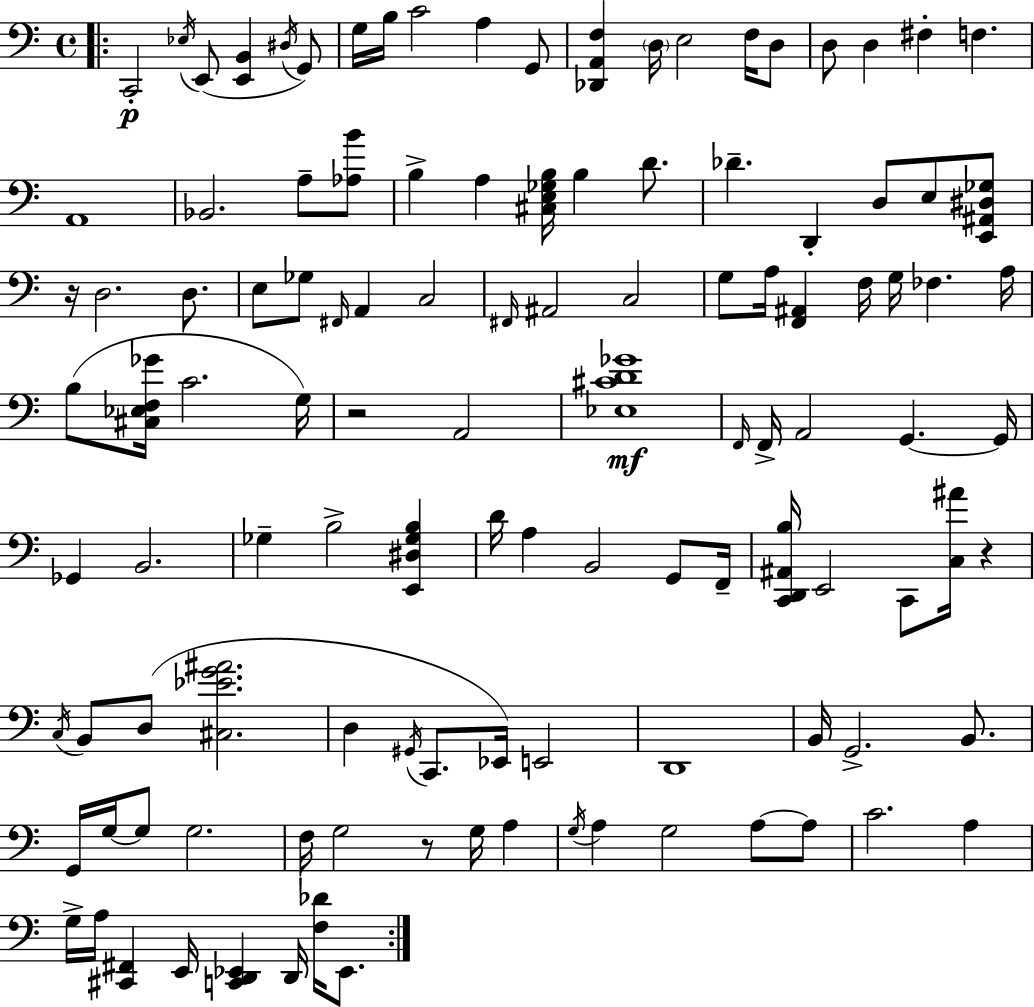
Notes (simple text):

C2/h {Eb3/s} E2/e [E2,B2]/q {D#3/s} G2/e G3/s B3/s C4/h A3/q G2/e [Db2,A2,F3]/q D3/s E3/h F3/s D3/e D3/e D3/q F#3/q F3/q. A2/w Bb2/h. A3/e [Ab3,B4]/e B3/q A3/q [C#3,E3,Gb3,B3]/s B3/q D4/e. Db4/q. D2/q D3/e E3/e [E2,A#2,D#3,Gb3]/e R/s D3/h. D3/e. E3/e Gb3/e {F#2/s} A2/q C3/h {F#2/s} A#2/h C3/h G3/e A3/s [F2,A#2]/q F3/s G3/s Fb3/q. A3/s B3/e [C#3,Eb3,F3,Gb4]/s C4/h. G3/s R/h A2/h [Eb3,C#4,D4,Gb4]/w {F2/s} F2/s A2/h G2/q. G2/s Gb2/q B2/h. Gb3/q B3/h [E2,D#3,Gb3,B3]/q D4/s A3/q B2/h G2/e F2/s [C2,D2,A#2,B3]/s E2/h C2/e [C3,A#4]/s R/q {C3/s} B2/e D3/e [C#3,Eb4,G4,A#4]/h. D3/q {G#2/s} C2/e. Eb2/s E2/h D2/w B2/s G2/h. B2/e. G2/s G3/s G3/e G3/h. F3/s G3/h R/e G3/s A3/q {G3/s} A3/q G3/h A3/e A3/e C4/h. A3/q G3/s A3/s [C#2,F#2]/q E2/s [C2,D2,Eb2]/q D2/s [F3,Db4]/s Eb2/e.